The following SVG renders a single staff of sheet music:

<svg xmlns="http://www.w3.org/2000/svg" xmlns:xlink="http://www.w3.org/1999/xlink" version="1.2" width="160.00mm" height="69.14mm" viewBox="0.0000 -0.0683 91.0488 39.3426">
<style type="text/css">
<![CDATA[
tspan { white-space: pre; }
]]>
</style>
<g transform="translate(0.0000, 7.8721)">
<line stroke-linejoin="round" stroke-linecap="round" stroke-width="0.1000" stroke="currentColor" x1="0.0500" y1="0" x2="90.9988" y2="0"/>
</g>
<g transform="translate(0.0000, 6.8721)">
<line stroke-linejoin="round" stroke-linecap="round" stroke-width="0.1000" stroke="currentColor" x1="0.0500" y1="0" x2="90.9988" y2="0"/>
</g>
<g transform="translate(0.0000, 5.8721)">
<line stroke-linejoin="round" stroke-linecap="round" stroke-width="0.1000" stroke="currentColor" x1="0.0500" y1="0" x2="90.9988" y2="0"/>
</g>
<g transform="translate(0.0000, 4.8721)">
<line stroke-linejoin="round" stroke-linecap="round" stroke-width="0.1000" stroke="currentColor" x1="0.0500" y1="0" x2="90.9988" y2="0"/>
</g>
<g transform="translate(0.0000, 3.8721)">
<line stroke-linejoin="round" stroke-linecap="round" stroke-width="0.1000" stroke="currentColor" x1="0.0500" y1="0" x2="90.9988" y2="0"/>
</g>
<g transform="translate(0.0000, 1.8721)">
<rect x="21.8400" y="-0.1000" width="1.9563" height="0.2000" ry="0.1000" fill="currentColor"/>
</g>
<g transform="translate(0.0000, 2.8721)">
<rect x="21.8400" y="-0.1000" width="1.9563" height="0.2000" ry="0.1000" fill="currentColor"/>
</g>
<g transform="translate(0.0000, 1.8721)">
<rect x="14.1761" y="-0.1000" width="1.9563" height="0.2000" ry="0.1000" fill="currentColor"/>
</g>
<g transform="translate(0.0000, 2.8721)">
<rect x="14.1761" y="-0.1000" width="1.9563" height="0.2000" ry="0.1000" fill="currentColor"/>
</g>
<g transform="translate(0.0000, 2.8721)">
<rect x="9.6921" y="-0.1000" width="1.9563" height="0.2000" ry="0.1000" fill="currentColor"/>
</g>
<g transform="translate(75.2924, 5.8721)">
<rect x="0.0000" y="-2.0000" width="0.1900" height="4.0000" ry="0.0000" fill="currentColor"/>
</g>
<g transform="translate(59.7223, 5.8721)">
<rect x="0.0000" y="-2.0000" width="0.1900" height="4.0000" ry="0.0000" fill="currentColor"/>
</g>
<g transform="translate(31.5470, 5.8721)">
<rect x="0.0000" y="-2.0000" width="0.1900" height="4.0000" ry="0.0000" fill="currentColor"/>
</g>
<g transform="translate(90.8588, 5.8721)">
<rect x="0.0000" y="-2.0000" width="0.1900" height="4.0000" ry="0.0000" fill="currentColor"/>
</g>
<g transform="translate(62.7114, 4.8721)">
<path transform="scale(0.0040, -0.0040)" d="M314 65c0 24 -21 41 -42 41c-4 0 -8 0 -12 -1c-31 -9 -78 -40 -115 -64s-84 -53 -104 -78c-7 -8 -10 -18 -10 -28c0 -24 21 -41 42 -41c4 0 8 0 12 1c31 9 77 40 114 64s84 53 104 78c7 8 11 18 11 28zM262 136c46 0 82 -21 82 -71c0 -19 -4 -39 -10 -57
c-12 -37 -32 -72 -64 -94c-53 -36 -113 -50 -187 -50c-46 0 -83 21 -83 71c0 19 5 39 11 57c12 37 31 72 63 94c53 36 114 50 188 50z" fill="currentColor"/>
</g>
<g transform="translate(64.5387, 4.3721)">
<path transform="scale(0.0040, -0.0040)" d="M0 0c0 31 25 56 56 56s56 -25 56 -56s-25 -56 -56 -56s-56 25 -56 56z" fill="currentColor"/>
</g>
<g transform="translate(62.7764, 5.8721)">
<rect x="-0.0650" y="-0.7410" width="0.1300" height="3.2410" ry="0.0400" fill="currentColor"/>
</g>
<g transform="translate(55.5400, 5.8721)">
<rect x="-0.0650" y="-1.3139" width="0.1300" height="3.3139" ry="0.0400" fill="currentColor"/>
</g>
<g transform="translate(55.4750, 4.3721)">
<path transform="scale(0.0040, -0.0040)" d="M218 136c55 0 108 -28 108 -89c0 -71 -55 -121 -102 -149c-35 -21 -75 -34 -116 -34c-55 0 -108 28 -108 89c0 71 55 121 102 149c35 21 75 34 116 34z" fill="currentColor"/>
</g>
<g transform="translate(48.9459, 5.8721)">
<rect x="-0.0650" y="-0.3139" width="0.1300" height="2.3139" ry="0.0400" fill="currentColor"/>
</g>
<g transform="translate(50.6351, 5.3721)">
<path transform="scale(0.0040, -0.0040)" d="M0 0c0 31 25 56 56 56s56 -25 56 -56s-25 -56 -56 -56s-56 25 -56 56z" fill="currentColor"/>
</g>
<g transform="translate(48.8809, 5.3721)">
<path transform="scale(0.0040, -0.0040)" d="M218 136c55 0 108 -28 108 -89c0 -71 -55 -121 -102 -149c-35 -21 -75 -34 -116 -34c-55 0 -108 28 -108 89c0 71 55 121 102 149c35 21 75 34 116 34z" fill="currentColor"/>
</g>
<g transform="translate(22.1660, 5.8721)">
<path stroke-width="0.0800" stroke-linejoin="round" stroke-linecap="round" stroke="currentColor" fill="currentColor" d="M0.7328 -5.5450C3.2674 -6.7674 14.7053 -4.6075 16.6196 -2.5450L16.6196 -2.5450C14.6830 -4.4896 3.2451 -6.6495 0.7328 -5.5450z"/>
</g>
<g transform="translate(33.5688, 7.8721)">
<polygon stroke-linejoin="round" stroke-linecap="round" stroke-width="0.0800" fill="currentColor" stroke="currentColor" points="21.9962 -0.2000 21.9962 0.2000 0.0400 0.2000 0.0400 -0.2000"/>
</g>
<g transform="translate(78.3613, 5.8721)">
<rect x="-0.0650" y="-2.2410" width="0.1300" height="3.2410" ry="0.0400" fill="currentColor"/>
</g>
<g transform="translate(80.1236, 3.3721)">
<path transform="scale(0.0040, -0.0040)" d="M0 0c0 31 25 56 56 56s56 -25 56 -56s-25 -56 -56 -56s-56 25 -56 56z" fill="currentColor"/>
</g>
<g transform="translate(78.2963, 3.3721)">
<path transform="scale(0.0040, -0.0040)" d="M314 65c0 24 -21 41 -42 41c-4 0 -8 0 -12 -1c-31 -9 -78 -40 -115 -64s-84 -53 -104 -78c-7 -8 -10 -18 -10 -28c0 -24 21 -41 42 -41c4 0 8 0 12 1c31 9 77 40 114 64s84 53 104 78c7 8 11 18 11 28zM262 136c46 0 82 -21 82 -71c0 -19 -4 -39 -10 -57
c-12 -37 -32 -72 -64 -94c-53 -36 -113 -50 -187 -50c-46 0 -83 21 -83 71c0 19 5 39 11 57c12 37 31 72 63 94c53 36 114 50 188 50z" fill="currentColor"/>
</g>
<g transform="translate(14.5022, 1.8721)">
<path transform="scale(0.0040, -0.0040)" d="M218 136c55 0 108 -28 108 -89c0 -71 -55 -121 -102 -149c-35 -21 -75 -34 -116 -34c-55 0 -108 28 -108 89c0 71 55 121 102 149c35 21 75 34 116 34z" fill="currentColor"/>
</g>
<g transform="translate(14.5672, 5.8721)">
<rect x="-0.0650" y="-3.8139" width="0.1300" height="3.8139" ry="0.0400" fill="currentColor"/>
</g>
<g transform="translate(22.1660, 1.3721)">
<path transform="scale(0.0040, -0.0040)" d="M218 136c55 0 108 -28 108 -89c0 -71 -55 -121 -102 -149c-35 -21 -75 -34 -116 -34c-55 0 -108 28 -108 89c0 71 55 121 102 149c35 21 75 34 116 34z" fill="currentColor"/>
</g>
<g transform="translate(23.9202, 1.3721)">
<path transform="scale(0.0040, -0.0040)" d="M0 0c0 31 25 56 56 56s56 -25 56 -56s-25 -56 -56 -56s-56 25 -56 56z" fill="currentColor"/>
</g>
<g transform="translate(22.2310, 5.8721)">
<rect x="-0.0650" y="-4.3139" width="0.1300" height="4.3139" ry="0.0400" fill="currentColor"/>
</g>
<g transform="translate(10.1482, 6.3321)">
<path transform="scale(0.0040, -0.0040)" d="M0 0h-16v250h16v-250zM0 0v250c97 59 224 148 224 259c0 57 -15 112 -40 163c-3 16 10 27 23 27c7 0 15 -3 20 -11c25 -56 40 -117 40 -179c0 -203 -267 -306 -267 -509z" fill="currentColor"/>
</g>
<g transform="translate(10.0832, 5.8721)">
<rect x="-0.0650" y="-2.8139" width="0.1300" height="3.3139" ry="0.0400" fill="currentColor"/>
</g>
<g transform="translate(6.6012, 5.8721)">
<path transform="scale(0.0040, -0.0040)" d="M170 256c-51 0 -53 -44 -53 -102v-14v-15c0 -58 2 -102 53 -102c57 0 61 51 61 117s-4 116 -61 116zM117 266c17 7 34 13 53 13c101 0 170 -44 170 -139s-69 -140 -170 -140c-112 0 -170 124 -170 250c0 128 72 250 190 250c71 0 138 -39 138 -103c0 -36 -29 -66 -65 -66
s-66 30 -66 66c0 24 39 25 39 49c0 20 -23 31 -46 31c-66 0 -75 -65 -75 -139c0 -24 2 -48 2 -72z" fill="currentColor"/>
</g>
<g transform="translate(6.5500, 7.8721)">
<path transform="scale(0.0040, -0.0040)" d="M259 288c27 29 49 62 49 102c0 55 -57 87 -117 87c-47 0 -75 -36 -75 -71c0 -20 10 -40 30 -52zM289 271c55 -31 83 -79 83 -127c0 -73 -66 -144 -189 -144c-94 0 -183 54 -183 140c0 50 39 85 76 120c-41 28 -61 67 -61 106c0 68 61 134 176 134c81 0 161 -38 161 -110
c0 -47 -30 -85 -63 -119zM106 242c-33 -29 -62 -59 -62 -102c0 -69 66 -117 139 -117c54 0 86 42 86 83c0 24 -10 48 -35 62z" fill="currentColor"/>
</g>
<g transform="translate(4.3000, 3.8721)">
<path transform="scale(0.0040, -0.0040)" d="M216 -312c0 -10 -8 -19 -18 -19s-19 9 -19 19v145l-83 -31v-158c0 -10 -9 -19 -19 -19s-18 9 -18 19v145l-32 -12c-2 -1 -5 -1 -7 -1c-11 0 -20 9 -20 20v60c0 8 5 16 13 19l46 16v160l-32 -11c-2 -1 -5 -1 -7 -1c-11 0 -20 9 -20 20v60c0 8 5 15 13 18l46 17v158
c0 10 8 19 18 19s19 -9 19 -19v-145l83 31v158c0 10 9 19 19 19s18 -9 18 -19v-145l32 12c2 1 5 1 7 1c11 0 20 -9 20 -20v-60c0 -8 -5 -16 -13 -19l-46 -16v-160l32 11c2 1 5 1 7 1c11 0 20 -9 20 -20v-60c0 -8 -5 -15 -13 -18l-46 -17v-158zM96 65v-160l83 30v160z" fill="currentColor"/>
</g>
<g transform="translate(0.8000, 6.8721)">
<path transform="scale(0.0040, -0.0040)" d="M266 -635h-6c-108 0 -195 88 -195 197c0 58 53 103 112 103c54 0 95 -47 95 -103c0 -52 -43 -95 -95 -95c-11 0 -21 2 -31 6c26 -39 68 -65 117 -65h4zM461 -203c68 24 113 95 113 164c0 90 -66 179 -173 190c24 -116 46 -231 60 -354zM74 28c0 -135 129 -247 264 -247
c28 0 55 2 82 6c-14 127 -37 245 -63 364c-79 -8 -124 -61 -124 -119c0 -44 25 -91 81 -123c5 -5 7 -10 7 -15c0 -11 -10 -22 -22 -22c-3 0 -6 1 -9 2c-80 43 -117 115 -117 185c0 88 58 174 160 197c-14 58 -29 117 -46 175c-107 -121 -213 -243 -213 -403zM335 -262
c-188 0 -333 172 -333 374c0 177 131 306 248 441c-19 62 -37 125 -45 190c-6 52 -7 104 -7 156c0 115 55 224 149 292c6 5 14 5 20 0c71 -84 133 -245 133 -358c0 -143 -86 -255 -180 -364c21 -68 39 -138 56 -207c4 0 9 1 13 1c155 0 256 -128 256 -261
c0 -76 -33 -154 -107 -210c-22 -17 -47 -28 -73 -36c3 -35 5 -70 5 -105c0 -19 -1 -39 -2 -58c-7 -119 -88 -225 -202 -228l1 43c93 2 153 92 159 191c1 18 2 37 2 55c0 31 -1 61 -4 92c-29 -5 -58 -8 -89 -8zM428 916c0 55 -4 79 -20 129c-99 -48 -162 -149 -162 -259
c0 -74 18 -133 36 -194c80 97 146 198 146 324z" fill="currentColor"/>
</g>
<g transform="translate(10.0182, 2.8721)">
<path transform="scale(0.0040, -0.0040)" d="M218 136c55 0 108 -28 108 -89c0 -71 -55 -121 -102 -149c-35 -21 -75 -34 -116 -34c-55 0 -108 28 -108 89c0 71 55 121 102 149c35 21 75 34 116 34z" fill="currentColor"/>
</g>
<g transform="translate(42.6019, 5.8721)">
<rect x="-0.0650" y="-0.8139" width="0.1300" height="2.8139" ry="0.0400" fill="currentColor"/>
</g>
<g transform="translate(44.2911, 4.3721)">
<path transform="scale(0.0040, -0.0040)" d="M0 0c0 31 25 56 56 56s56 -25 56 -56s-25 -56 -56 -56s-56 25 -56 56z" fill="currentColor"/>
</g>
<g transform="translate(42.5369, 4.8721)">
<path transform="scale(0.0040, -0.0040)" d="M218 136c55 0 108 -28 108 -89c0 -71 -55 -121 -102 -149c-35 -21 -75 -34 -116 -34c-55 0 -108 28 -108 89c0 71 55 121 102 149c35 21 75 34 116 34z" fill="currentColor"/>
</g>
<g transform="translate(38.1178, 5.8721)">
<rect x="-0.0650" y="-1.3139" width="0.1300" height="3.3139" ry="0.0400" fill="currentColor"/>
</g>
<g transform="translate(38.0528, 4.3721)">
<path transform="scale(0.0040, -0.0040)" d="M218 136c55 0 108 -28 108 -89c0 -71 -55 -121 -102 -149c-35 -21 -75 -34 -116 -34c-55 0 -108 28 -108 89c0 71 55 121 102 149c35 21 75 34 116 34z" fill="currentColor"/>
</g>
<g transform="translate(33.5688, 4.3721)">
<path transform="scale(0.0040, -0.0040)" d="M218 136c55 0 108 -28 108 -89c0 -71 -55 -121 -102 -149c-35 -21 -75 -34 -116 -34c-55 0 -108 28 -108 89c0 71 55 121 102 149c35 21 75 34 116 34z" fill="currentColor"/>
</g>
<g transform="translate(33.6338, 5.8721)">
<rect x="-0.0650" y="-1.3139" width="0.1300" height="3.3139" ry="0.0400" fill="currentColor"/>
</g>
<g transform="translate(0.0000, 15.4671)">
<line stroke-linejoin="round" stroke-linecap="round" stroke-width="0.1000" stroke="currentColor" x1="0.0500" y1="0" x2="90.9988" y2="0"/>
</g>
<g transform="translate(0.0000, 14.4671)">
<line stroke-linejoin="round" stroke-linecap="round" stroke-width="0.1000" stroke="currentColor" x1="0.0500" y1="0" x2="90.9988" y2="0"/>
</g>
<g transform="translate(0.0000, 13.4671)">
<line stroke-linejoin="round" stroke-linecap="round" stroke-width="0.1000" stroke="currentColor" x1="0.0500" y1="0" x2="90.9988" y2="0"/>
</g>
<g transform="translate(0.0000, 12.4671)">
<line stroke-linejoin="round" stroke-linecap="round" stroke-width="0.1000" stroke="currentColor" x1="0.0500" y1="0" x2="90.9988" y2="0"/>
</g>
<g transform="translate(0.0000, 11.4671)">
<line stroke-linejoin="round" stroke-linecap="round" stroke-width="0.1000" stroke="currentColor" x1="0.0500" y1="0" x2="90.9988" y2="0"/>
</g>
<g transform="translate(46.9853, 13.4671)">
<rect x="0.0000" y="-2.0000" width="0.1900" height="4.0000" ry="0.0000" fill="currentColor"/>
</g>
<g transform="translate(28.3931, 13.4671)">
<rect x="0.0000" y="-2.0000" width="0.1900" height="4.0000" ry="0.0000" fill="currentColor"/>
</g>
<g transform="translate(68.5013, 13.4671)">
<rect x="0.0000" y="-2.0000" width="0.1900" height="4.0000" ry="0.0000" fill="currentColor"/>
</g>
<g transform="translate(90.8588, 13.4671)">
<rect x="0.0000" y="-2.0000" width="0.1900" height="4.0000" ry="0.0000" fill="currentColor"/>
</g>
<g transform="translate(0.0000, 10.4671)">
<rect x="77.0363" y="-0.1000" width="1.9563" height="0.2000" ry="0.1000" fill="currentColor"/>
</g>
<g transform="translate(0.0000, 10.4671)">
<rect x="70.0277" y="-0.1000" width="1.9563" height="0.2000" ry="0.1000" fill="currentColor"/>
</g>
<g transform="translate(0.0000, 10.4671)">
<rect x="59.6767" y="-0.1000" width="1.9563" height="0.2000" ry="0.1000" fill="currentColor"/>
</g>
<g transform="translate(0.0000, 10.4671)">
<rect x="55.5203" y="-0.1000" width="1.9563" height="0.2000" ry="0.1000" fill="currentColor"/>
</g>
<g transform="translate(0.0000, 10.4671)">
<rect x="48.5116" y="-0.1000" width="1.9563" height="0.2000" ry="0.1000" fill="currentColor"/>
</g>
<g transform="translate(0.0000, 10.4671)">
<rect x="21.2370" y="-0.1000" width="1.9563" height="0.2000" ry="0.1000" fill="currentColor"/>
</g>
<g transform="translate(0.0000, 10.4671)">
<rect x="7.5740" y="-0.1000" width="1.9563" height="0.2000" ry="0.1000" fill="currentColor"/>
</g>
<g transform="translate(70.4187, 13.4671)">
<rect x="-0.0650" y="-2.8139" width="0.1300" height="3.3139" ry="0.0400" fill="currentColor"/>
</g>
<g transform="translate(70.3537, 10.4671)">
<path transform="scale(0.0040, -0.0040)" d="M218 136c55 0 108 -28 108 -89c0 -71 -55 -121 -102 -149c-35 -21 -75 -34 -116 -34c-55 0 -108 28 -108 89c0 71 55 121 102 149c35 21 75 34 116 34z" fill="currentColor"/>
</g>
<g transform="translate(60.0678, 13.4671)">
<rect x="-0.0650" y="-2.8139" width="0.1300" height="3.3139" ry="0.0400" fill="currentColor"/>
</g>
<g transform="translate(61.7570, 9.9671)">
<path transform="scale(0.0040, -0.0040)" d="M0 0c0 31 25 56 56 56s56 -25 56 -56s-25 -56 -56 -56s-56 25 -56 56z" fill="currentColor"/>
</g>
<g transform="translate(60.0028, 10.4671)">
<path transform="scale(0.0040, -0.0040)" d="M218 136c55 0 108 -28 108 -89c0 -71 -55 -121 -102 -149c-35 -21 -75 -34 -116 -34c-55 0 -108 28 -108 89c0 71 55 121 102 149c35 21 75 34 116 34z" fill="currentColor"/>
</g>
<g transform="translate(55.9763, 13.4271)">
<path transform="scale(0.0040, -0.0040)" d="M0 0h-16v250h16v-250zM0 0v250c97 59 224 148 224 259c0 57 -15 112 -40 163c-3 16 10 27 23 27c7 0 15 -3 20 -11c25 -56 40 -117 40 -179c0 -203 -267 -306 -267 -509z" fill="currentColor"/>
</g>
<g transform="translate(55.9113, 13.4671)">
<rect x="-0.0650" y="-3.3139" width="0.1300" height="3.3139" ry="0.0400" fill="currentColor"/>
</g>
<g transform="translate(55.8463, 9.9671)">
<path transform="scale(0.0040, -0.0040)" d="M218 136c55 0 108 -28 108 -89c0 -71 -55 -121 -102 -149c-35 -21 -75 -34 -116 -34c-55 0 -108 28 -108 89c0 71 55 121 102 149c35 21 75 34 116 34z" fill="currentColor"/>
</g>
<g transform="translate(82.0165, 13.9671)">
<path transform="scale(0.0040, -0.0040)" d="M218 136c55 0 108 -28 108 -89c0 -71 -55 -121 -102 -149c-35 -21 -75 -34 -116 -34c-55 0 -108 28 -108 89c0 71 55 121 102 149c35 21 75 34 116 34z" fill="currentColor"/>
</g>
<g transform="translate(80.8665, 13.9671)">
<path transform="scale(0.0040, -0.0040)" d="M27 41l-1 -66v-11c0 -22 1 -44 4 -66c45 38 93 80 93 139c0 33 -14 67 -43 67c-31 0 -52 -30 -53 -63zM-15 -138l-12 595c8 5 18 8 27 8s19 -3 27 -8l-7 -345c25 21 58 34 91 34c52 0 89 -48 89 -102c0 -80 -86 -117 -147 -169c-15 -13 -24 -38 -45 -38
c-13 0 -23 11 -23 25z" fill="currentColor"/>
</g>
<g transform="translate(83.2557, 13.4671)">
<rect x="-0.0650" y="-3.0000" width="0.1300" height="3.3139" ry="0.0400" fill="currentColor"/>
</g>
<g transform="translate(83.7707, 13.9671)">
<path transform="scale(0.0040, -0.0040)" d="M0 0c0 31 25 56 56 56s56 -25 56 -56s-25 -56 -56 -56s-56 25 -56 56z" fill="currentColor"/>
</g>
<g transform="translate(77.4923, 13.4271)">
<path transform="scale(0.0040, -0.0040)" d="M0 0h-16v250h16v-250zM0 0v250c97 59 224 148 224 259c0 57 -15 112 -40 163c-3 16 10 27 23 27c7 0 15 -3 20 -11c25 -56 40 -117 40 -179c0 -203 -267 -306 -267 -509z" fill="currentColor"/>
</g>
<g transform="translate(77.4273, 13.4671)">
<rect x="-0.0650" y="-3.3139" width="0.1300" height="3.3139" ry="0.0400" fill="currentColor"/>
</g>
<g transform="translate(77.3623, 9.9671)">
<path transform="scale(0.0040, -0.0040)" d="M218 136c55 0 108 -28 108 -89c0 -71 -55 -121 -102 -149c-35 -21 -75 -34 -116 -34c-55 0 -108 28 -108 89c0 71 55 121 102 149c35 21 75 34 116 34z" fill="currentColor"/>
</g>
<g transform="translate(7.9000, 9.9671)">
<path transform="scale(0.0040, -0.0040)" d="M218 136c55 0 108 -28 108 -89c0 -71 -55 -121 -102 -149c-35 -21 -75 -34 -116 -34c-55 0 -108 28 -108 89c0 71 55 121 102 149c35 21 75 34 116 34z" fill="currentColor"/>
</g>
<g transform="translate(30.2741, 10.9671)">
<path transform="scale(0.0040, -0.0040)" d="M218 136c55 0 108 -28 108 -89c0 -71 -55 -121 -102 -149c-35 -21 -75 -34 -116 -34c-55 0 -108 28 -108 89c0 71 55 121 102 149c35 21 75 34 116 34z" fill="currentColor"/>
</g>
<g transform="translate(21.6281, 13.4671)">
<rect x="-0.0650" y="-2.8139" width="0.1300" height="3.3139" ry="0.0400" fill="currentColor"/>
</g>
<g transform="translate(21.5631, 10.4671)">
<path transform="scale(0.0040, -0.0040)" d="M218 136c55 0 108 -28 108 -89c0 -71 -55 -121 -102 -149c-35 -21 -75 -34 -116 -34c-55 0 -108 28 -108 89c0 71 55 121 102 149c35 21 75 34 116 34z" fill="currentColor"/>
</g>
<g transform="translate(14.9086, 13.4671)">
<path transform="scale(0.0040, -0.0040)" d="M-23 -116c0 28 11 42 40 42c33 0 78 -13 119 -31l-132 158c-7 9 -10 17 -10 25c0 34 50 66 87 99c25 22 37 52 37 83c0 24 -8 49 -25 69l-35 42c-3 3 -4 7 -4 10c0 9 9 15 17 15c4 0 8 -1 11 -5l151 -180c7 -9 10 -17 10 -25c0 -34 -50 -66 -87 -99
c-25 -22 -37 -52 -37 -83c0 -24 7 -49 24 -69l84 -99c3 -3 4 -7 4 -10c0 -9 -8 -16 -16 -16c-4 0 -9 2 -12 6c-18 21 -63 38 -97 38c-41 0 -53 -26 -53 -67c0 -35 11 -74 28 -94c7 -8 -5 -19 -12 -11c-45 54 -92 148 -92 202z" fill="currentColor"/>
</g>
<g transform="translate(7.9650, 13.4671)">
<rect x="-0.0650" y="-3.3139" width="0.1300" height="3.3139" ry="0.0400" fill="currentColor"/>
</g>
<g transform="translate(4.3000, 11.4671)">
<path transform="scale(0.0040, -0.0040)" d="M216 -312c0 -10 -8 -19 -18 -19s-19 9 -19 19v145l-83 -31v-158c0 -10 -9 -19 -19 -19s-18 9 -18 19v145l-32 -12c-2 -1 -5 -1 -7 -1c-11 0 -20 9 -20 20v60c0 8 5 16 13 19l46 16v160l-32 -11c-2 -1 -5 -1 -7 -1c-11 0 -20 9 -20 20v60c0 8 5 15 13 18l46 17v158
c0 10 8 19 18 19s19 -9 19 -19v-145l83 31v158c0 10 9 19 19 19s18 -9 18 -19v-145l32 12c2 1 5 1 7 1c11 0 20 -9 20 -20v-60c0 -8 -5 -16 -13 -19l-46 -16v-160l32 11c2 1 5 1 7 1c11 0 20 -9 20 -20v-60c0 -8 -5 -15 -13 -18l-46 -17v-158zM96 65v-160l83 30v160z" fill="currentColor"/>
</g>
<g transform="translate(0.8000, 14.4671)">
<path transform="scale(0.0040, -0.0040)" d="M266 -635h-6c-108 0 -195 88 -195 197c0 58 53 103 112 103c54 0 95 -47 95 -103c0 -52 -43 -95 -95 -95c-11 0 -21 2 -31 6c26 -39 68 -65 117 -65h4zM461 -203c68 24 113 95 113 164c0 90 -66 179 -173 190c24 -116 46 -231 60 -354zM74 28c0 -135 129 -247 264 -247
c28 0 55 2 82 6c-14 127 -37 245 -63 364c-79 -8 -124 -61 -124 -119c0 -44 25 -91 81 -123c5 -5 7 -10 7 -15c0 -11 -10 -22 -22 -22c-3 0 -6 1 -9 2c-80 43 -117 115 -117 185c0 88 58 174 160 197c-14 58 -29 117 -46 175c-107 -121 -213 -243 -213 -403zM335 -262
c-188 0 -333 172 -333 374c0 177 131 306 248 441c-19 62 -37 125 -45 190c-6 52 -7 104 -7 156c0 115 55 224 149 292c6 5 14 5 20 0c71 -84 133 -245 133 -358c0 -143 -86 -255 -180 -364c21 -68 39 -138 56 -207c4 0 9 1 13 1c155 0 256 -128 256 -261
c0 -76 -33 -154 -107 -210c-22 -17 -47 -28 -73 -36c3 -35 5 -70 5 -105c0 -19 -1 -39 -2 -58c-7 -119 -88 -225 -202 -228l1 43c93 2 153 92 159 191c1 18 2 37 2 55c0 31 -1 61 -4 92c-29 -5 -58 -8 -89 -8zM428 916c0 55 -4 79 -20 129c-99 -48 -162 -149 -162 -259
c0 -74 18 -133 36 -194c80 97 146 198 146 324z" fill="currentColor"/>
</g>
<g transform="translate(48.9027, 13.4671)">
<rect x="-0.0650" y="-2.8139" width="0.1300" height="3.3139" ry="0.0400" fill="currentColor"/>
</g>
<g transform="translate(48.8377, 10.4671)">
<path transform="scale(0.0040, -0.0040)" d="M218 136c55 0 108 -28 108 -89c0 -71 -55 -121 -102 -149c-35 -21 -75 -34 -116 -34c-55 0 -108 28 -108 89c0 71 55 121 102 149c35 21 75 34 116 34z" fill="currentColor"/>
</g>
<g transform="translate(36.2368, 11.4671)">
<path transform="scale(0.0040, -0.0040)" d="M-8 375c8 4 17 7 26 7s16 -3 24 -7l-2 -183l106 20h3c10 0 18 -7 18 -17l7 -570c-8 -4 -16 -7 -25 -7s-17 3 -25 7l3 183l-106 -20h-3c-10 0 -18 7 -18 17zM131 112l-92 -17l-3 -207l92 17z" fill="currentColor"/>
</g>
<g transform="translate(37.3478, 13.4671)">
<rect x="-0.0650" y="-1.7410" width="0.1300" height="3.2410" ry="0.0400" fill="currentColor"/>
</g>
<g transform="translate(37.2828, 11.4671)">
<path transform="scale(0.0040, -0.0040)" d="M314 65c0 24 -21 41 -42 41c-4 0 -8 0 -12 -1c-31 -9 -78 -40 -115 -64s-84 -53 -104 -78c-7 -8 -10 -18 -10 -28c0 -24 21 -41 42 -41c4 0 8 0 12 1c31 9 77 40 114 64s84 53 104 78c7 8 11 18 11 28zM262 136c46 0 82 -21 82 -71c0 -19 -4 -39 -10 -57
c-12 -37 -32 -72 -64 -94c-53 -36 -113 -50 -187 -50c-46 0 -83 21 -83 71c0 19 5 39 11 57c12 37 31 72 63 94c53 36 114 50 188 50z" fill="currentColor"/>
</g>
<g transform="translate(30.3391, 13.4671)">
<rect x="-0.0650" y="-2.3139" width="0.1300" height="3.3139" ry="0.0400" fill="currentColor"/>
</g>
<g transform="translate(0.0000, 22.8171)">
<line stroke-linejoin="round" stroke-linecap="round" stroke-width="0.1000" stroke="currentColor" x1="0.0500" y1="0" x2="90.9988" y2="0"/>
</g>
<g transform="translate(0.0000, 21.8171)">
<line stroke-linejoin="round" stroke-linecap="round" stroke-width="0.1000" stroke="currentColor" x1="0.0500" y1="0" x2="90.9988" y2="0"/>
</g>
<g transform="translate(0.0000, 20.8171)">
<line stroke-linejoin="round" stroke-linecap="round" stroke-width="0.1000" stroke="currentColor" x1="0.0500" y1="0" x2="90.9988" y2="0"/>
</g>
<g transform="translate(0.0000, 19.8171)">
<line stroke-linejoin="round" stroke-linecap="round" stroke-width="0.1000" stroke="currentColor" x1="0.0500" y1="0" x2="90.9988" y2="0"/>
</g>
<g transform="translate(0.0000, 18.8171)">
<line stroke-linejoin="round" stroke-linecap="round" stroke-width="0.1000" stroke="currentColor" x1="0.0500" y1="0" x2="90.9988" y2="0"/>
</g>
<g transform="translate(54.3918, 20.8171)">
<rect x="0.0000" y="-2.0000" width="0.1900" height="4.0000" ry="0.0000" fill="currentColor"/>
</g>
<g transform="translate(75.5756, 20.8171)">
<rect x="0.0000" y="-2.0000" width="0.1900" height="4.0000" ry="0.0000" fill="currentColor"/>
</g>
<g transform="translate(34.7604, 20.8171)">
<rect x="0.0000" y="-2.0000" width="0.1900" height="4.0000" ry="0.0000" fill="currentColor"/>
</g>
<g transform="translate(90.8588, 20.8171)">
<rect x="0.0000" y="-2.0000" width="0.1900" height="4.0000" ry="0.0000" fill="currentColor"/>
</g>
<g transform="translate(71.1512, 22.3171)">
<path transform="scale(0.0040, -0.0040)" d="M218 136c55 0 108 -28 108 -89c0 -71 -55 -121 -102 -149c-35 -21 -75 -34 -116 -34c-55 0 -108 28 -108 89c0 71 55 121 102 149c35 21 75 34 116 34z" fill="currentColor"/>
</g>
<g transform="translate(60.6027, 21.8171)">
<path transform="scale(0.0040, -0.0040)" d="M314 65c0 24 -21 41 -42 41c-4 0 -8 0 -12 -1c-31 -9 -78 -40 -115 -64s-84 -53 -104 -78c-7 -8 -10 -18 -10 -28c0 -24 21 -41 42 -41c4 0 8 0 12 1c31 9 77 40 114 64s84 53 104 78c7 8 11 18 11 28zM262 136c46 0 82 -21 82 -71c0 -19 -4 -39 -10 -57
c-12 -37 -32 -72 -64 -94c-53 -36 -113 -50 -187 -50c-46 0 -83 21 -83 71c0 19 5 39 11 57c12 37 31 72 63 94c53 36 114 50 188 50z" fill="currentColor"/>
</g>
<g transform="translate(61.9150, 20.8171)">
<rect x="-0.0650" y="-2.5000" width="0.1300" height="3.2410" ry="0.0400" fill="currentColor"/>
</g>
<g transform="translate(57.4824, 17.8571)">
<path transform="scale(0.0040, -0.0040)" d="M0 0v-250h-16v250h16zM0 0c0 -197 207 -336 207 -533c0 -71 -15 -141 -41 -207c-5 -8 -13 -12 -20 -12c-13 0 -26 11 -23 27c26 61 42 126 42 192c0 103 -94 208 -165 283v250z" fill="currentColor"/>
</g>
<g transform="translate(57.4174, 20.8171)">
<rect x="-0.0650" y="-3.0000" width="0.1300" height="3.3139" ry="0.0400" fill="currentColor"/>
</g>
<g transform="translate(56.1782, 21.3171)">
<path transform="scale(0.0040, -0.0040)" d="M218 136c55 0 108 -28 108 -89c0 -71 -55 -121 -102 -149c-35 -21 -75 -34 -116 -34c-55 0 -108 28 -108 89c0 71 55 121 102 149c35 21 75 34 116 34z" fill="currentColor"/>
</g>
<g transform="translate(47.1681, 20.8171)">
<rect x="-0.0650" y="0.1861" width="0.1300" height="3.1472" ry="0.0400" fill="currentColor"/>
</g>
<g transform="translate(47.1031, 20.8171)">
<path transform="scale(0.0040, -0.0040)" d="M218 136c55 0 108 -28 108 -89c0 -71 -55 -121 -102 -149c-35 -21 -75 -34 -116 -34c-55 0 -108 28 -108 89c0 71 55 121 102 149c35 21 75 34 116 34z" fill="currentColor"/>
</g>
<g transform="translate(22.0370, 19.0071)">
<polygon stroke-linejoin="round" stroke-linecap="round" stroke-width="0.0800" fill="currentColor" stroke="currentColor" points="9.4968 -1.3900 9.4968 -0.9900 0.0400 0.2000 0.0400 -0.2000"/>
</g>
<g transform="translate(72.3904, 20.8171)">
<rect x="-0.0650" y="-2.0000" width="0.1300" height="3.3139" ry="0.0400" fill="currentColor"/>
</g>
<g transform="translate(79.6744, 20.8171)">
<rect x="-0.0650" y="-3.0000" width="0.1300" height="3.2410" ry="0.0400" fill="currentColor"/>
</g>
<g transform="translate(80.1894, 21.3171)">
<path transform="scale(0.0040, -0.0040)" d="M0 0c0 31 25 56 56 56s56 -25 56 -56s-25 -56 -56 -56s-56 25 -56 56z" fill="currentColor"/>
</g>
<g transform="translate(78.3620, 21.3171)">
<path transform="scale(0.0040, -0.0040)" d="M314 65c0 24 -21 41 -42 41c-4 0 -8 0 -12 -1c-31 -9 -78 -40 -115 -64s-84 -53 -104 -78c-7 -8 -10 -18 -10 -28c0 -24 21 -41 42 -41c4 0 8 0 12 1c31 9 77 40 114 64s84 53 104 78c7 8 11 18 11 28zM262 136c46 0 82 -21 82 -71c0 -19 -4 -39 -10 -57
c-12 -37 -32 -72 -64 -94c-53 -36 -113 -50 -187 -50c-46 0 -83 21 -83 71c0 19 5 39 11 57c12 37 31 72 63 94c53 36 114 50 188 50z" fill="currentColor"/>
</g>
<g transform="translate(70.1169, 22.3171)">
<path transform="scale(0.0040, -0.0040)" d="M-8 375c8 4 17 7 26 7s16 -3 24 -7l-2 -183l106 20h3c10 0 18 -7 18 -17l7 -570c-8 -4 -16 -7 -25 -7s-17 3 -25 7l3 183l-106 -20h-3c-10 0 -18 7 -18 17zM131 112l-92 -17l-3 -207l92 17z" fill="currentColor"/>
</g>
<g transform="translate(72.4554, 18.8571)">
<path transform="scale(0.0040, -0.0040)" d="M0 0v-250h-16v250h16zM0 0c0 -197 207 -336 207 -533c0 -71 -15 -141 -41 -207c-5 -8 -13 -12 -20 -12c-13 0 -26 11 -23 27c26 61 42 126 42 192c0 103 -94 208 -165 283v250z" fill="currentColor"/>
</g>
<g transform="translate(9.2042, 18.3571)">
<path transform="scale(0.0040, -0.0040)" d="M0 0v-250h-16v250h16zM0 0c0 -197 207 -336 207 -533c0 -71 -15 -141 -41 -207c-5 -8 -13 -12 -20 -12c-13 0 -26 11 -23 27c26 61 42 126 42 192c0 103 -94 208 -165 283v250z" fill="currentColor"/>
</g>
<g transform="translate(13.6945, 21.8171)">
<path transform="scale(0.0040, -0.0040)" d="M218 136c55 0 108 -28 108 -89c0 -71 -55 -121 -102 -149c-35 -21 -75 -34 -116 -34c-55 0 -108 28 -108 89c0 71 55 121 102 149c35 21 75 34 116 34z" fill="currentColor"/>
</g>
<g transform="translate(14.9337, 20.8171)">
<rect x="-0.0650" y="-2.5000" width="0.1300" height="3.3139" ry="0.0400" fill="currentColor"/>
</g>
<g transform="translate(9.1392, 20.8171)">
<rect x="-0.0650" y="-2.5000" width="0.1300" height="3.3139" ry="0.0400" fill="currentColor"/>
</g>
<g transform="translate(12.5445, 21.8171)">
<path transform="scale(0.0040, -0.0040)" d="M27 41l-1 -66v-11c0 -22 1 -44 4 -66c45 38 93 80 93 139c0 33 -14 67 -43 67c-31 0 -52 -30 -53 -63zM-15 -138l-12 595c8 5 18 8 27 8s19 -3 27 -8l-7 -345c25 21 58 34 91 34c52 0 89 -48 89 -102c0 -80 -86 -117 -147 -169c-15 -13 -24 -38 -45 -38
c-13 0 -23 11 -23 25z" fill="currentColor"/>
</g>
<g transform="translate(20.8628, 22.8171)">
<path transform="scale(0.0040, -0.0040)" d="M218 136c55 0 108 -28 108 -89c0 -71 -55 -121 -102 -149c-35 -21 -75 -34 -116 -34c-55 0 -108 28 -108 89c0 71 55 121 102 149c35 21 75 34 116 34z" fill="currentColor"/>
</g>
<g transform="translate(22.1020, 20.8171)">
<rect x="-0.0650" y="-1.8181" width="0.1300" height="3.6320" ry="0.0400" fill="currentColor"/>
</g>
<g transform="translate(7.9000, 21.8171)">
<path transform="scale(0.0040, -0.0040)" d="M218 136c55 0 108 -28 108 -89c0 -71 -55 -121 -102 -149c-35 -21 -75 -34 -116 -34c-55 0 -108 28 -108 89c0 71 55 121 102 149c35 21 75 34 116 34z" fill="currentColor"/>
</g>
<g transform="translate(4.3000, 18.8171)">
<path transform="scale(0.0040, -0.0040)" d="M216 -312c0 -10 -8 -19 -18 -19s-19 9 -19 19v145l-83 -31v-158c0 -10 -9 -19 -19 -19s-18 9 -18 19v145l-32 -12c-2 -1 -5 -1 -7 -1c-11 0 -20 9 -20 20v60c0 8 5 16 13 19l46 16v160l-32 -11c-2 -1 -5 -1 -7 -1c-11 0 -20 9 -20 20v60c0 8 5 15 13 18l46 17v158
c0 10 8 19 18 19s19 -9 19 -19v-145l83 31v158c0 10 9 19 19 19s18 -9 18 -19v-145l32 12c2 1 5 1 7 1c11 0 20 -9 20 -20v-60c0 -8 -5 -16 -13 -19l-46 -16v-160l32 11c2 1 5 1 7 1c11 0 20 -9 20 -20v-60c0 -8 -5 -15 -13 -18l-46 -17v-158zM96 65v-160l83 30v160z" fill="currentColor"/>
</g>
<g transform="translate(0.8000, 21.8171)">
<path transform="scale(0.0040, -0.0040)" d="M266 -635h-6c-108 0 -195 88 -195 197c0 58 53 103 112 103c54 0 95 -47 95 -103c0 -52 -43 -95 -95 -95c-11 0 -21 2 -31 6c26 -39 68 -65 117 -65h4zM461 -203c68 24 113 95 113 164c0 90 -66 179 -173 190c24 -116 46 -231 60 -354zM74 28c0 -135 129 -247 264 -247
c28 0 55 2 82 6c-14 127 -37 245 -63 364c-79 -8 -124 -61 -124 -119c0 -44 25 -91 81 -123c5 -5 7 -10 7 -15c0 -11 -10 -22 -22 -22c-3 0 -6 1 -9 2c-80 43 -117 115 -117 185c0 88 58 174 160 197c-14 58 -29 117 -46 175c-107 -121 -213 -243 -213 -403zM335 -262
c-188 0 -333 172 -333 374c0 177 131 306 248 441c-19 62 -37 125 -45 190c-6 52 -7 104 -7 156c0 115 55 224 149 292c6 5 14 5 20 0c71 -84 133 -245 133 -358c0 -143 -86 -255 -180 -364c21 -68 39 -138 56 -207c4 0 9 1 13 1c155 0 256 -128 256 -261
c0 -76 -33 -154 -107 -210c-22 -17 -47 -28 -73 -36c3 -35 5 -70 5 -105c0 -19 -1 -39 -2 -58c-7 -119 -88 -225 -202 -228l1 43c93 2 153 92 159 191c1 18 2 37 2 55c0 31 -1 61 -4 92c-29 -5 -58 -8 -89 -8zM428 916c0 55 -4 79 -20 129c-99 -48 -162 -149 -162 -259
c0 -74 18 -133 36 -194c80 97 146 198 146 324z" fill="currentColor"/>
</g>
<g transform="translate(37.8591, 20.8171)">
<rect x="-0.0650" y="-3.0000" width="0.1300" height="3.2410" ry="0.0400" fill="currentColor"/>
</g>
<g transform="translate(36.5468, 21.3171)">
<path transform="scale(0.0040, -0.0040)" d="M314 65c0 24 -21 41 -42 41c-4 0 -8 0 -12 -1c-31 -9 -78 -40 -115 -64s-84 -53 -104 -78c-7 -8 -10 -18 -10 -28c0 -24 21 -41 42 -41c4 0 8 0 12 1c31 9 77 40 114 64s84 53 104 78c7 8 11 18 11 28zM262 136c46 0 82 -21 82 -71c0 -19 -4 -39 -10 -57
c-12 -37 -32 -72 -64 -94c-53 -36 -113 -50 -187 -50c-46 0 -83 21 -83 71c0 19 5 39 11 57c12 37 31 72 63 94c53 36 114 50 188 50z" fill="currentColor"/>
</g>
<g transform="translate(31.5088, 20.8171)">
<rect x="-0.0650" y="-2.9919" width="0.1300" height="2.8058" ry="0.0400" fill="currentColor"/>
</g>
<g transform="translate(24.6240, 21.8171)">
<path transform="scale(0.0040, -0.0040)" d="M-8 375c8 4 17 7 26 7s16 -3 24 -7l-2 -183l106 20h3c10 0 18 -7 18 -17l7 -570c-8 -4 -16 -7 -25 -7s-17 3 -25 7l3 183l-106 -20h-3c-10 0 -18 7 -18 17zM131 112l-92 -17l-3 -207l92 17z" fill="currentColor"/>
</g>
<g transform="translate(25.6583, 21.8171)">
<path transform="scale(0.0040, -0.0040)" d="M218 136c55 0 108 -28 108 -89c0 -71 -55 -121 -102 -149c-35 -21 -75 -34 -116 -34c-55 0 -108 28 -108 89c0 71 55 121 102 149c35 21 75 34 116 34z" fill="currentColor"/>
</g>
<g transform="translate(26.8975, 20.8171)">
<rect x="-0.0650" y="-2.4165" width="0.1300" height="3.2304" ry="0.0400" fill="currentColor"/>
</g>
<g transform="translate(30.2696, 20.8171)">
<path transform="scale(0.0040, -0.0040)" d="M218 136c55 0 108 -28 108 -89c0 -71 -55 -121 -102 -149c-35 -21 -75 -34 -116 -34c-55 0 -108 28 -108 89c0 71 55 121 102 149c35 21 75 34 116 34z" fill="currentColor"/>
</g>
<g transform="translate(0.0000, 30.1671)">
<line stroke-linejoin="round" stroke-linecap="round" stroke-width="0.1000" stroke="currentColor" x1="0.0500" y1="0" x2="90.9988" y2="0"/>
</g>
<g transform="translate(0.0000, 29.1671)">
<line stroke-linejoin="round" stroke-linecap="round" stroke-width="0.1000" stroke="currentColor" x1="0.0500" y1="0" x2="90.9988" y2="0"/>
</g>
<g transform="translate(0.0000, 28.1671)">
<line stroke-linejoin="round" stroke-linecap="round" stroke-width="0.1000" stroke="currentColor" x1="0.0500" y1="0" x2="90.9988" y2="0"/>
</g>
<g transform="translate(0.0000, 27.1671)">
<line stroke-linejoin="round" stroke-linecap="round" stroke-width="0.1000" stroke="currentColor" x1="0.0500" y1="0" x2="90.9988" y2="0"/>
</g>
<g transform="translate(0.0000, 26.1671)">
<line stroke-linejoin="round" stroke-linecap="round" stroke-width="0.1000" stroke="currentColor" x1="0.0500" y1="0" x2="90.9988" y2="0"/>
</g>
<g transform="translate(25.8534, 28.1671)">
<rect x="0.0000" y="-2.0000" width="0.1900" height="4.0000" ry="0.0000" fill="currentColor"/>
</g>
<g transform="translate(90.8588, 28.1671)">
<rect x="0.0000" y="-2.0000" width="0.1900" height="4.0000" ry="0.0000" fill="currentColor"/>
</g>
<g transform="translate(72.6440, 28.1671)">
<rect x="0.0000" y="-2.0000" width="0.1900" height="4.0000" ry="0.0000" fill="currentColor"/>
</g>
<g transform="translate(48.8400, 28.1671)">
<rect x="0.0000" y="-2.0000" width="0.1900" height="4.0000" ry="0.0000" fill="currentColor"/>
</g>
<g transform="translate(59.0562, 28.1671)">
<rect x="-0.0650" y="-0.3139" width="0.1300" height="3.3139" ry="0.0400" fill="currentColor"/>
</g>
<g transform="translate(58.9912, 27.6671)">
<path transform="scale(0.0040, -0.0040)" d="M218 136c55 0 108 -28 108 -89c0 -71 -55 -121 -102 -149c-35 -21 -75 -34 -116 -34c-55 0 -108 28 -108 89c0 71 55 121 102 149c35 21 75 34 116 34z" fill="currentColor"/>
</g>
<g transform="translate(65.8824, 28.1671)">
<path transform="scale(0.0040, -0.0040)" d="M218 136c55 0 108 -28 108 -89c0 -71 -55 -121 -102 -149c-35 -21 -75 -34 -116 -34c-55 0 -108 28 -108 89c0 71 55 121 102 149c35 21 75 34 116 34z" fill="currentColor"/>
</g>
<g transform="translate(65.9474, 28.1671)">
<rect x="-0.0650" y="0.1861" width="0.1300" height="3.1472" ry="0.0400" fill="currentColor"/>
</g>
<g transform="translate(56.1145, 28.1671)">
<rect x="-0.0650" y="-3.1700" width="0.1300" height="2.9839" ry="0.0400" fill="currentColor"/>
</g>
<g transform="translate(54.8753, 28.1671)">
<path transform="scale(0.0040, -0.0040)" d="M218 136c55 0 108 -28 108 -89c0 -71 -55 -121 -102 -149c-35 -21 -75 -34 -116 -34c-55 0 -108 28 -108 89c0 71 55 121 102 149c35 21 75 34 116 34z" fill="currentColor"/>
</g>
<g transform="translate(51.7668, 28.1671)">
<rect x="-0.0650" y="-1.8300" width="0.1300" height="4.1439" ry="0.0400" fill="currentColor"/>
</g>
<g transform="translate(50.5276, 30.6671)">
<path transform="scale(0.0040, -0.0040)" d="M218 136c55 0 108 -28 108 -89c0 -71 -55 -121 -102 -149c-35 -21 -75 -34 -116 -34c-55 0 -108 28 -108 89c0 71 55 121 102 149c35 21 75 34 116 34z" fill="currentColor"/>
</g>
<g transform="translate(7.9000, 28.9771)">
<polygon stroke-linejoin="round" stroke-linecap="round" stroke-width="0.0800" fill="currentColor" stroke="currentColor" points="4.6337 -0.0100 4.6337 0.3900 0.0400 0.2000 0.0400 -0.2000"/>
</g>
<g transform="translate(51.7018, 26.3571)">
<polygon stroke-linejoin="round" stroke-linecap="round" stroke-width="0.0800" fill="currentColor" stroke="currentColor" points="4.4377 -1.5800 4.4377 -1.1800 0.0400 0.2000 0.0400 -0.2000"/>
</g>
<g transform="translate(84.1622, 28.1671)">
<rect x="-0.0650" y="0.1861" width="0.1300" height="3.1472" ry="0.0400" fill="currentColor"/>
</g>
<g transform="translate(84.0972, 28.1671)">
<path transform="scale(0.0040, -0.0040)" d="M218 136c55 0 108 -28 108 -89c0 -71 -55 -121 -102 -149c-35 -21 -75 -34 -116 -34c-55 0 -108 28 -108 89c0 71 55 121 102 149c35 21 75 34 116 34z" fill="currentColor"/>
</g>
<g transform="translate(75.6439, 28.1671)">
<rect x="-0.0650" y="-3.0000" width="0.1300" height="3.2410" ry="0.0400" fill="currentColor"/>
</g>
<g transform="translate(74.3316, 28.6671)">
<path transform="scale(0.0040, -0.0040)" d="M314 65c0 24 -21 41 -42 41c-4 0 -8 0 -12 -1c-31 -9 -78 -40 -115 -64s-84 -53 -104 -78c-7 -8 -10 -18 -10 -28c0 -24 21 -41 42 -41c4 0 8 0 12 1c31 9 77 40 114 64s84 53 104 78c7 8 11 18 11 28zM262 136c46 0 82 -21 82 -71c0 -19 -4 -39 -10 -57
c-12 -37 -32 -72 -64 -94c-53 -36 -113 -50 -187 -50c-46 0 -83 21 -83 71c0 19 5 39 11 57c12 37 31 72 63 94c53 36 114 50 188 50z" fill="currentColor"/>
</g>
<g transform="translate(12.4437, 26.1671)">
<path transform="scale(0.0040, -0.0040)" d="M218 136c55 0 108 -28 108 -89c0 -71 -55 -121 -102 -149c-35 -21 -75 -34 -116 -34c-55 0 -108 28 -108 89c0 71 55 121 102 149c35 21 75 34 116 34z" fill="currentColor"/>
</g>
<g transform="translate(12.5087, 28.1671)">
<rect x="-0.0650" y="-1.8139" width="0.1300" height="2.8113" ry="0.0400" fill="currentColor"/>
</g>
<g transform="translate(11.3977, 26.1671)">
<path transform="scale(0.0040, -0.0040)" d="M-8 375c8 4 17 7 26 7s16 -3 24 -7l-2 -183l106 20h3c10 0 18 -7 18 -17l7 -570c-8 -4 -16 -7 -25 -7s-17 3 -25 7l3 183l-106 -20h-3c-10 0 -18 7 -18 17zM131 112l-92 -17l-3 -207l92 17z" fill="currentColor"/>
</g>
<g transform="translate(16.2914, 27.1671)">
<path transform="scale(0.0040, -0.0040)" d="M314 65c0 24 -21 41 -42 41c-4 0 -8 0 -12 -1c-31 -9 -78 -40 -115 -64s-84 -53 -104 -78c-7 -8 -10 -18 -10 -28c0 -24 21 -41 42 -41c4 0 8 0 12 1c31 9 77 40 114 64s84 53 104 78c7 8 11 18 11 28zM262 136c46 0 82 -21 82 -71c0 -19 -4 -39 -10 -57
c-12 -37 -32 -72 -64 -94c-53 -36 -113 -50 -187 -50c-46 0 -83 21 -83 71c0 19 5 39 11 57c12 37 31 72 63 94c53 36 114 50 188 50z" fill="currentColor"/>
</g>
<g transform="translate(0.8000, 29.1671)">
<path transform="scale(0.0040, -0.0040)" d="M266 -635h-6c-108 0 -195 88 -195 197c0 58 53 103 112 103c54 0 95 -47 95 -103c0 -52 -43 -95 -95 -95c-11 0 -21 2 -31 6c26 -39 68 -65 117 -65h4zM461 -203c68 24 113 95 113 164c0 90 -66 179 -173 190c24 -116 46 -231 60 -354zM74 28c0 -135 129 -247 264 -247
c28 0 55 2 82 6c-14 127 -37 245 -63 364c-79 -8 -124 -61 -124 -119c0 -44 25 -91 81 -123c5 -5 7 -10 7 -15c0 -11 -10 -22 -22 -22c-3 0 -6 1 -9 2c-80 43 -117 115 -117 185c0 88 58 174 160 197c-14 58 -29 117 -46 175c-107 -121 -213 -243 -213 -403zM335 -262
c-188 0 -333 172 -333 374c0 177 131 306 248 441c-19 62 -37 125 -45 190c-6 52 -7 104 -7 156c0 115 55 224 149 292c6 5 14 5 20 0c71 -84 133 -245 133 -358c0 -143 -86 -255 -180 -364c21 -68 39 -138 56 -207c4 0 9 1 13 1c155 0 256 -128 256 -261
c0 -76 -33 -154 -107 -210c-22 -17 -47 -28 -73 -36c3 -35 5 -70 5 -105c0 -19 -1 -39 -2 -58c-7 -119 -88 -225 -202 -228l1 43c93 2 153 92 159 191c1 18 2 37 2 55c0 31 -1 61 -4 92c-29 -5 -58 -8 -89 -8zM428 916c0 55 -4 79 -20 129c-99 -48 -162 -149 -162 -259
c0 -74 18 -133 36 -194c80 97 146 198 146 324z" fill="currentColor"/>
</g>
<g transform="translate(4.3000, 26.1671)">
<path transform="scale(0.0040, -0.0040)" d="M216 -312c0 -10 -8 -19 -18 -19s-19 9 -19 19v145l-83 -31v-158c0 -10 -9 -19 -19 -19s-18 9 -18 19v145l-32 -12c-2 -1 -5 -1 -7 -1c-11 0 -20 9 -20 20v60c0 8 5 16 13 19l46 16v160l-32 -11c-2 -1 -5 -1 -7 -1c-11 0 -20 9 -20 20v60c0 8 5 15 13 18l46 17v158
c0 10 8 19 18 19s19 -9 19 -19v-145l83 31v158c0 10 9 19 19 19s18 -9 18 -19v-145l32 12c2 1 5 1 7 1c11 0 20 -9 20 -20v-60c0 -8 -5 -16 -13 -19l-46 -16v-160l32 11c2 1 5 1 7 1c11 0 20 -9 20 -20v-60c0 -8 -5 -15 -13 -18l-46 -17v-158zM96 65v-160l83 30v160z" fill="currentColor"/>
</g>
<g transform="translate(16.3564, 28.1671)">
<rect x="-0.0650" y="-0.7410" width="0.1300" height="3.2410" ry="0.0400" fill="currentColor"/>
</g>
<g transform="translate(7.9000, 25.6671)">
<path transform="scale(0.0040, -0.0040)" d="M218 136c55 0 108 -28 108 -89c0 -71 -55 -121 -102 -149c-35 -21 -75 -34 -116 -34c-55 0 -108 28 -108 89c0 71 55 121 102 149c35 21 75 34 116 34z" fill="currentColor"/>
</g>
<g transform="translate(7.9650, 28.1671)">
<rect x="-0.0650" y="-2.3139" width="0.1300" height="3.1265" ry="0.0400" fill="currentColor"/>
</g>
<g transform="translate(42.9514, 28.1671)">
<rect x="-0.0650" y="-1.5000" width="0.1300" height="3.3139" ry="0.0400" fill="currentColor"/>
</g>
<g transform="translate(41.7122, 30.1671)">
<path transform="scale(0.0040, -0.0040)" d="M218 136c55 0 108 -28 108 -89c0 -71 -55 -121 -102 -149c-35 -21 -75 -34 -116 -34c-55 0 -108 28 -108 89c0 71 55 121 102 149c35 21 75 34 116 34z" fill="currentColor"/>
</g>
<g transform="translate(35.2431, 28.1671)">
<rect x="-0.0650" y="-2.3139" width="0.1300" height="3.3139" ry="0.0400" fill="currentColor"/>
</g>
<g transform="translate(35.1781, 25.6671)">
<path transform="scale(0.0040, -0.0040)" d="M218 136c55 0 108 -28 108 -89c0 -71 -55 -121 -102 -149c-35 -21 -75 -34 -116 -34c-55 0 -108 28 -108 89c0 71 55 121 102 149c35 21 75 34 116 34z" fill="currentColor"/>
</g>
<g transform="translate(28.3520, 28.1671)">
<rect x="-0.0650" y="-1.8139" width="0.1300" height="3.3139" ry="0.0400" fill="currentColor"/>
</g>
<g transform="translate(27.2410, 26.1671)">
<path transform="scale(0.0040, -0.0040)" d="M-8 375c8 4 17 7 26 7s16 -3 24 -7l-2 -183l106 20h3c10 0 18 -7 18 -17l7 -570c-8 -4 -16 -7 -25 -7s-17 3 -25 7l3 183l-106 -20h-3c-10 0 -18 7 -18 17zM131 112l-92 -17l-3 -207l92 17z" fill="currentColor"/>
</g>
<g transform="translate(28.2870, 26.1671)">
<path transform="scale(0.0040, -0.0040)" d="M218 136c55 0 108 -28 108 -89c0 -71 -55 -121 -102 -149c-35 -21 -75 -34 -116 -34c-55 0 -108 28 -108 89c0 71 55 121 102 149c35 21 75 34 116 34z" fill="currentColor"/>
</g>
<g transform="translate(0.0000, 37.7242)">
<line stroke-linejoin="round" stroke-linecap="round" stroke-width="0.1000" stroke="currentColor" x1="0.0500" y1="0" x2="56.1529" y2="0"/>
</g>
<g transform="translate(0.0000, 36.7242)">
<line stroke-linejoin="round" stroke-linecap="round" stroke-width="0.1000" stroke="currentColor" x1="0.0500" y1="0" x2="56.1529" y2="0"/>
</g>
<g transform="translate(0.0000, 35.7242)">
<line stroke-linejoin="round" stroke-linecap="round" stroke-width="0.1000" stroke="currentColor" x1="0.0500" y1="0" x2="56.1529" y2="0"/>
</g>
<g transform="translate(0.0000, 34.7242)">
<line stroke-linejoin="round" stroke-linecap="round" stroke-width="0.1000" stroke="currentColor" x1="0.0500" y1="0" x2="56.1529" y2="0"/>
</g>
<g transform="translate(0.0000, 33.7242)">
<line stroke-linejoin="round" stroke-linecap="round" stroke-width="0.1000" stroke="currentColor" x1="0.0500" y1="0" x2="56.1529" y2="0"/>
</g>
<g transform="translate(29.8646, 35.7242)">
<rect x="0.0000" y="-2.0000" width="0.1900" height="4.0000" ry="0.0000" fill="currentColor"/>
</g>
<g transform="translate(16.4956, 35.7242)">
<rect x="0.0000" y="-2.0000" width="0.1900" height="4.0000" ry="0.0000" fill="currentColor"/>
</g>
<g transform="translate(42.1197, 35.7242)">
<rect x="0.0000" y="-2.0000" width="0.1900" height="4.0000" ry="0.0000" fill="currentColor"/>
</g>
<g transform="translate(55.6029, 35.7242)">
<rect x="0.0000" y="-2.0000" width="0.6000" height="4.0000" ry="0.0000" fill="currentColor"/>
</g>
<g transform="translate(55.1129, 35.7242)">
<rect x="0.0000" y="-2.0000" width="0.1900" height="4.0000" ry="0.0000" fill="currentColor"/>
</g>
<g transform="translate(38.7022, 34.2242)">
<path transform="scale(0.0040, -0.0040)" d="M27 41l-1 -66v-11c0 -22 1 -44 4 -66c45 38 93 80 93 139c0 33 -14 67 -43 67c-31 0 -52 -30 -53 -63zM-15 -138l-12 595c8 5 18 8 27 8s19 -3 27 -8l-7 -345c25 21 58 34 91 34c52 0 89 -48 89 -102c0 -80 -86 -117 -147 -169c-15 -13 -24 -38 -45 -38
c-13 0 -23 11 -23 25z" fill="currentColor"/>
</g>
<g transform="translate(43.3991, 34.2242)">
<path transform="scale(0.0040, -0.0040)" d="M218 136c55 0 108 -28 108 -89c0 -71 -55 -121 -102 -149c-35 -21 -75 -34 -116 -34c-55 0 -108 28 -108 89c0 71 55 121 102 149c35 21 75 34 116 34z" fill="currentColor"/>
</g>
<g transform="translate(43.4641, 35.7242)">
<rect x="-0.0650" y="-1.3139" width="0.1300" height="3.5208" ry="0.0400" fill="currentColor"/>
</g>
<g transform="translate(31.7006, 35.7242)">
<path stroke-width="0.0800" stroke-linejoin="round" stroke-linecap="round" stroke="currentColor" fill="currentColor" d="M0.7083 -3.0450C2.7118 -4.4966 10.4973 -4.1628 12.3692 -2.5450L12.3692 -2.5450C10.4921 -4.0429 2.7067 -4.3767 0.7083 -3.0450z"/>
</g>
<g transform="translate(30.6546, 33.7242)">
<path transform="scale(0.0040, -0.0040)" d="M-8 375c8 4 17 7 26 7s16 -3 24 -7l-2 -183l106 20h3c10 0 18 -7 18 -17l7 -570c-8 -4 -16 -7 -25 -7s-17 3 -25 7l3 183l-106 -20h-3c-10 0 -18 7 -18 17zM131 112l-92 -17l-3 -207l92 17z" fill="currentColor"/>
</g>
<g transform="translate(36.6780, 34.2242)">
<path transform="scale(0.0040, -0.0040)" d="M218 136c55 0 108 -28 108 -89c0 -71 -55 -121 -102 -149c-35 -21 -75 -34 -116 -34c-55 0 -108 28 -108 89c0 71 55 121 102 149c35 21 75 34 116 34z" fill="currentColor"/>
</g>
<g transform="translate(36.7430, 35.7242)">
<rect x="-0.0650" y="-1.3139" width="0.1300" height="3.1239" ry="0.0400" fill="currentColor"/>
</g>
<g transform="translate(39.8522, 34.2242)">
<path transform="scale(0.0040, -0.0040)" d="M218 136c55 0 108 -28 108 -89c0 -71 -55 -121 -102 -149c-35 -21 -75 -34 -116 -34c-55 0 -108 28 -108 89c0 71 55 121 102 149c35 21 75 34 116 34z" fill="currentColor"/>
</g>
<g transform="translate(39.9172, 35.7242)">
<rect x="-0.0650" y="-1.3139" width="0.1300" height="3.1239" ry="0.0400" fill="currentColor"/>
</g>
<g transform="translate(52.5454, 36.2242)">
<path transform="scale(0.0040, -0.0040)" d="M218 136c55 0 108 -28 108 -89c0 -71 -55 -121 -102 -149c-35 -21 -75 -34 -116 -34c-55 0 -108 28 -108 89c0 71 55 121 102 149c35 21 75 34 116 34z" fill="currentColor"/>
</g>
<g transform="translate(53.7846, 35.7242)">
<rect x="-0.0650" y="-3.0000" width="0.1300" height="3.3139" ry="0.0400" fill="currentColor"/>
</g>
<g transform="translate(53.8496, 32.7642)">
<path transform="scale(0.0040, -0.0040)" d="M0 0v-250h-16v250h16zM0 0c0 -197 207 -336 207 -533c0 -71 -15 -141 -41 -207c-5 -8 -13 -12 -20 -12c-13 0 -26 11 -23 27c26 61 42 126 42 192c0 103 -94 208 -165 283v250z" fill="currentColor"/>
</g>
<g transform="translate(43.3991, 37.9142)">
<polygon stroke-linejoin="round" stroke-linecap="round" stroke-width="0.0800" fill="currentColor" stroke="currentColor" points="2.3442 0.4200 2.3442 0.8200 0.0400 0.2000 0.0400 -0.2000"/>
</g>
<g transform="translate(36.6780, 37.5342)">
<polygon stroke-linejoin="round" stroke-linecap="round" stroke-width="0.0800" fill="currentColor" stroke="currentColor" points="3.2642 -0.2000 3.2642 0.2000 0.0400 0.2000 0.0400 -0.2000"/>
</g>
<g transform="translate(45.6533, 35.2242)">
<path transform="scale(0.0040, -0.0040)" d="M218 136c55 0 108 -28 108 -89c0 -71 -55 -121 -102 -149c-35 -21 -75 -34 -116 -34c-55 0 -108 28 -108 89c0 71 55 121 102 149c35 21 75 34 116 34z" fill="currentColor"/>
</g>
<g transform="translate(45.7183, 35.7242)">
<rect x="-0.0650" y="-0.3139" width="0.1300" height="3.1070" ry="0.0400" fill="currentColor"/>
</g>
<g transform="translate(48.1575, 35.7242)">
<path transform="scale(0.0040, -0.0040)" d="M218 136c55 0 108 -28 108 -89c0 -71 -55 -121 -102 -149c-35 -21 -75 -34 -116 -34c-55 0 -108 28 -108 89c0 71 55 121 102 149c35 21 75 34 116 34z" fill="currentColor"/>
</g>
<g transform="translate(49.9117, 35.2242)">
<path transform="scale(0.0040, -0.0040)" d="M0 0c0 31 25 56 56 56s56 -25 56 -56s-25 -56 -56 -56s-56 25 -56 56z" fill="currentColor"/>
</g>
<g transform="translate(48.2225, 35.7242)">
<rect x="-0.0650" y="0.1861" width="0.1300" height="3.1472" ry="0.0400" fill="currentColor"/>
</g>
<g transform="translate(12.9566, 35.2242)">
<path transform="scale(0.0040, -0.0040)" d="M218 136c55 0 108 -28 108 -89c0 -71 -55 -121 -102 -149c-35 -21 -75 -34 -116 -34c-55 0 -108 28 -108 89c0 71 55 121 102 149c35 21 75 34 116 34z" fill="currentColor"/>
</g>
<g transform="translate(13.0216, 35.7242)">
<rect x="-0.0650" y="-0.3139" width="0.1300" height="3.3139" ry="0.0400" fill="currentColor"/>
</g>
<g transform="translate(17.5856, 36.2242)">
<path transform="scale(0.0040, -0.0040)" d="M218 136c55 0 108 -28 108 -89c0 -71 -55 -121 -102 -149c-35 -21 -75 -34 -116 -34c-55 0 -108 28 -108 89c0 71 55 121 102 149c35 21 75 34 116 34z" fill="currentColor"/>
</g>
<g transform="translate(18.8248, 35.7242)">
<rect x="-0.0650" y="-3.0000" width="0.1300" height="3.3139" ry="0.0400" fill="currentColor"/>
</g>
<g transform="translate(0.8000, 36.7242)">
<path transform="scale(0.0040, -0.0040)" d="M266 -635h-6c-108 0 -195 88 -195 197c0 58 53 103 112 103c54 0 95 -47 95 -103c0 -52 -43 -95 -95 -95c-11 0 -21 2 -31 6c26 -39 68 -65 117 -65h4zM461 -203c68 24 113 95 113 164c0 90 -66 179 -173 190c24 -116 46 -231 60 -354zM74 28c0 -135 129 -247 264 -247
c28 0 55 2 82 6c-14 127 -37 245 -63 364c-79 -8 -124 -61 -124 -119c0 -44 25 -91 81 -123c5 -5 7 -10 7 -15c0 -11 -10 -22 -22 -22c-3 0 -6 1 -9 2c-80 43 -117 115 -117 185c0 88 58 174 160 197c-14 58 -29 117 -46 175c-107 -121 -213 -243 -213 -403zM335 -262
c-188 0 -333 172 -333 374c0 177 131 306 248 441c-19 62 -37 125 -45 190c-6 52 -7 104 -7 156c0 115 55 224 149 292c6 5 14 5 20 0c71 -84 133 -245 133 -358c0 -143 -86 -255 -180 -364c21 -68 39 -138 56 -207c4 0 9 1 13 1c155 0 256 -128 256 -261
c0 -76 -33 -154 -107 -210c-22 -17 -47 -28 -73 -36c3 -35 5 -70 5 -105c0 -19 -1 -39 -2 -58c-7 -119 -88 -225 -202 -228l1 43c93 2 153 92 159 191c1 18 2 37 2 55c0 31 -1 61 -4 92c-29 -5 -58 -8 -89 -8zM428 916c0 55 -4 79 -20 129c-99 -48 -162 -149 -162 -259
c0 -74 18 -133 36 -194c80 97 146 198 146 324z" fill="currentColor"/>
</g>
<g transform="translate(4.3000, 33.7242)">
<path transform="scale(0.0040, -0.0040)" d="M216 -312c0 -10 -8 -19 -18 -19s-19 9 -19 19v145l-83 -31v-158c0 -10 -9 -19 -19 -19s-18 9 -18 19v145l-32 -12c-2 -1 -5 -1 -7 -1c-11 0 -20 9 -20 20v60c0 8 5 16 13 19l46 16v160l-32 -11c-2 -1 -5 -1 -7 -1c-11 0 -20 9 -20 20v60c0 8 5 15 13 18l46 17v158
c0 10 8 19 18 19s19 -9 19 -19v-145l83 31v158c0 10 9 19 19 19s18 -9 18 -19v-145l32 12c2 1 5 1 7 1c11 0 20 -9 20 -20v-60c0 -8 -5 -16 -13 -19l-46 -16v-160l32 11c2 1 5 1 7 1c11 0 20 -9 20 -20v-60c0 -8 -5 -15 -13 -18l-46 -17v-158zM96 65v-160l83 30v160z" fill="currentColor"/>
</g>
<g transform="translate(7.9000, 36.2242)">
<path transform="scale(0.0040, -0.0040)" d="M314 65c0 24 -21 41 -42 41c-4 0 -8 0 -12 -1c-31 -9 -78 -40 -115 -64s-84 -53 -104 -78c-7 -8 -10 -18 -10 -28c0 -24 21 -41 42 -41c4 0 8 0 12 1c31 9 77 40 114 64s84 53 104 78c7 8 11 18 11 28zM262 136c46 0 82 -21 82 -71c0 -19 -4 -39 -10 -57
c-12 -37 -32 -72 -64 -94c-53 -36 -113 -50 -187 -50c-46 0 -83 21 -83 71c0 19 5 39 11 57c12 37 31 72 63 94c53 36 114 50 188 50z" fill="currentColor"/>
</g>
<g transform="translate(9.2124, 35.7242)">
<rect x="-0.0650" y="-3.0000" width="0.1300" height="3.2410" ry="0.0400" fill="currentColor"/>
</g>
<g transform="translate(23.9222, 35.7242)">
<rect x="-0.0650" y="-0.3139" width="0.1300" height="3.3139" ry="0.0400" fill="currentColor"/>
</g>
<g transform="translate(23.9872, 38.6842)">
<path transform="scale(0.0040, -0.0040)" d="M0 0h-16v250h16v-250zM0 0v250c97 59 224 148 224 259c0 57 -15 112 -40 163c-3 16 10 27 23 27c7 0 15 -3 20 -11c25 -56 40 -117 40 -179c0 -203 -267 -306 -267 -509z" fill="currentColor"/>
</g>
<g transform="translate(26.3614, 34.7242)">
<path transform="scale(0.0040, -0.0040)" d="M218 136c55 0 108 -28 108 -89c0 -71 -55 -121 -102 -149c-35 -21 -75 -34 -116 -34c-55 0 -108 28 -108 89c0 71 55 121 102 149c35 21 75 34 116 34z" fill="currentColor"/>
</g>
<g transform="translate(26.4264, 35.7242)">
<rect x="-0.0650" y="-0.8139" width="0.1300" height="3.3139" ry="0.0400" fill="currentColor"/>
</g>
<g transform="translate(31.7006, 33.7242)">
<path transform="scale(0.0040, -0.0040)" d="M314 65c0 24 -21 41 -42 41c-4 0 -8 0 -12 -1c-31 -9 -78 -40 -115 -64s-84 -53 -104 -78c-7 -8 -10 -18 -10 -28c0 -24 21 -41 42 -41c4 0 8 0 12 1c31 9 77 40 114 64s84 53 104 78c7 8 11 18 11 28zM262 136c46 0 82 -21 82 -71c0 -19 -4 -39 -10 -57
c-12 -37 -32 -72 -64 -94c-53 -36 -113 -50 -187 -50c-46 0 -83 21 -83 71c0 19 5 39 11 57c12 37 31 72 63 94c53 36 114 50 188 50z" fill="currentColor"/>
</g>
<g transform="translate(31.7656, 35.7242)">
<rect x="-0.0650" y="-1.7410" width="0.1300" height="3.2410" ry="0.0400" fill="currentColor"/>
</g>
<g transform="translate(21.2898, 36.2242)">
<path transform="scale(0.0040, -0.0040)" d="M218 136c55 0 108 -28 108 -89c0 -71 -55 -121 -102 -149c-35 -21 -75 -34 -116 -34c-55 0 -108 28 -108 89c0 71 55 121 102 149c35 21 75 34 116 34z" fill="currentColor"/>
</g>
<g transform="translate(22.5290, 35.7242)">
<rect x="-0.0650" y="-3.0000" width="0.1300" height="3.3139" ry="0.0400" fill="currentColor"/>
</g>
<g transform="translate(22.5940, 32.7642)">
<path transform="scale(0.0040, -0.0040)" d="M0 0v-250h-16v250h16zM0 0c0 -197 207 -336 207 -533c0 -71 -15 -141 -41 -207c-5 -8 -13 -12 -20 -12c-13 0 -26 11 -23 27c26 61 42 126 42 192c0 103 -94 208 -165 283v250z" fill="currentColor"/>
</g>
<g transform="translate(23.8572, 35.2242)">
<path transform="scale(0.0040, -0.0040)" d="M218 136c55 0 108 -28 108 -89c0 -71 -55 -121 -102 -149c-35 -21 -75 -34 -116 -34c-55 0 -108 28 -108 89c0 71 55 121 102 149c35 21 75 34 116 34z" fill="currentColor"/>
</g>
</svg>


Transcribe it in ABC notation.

X:1
T:
M:6/8
L:1/8
K:G
a c'2 (d'3 | e e) d3/2 c3/2 e | d6 | g6 |
b2 z2 a2 | g2 =f4 | a2 b a3 | a2 b _A3 |
G _G2 E =G B | A4 B2 | A G4 =F | A6 |
g =f d4 | =f2 g2 E2 | D B c2 B2 | A4 B2 |
A4 c2 | A2 A c d2 | (=f4 e _e | e) c B3 A |]